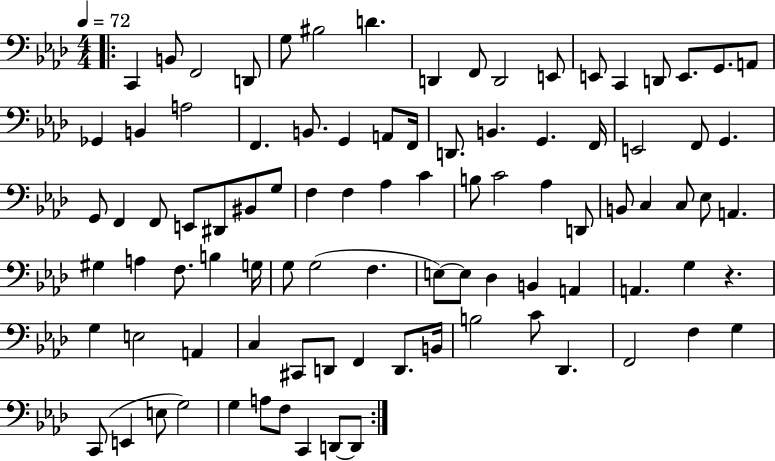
{
  \clef bass
  \numericTimeSignature
  \time 4/4
  \key aes \major
  \tempo 4 = 72
  \repeat volta 2 { \bar ".|:" c,4 b,8 f,2 d,8 | g8 bis2 d'4. | d,4 f,8 d,2 e,8 | e,8 c,4 d,8 e,8. g,8. a,8 | \break ges,4 b,4 a2 | f,4. b,8. g,4 a,8 f,16 | d,8. b,4. g,4. f,16 | e,2 f,8 g,4. | \break g,8 f,4 f,8 e,8 dis,8 bis,8 g8 | f4 f4 aes4 c'4 | b8 c'2 aes4 d,8 | b,8 c4 c8 ees8 a,4. | \break gis4 a4 f8. b4 g16 | g8 g2( f4. | e8~) e8 des4 b,4 a,4 | a,4. g4 r4. | \break g4 e2 a,4 | c4 cis,8 d,8 f,4 d,8. b,16 | b2 c'8 des,4. | f,2 f4 g4 | \break c,8( e,4 e8 g2) | g4 a8 f8 c,4 d,8~ d,8 | }
}